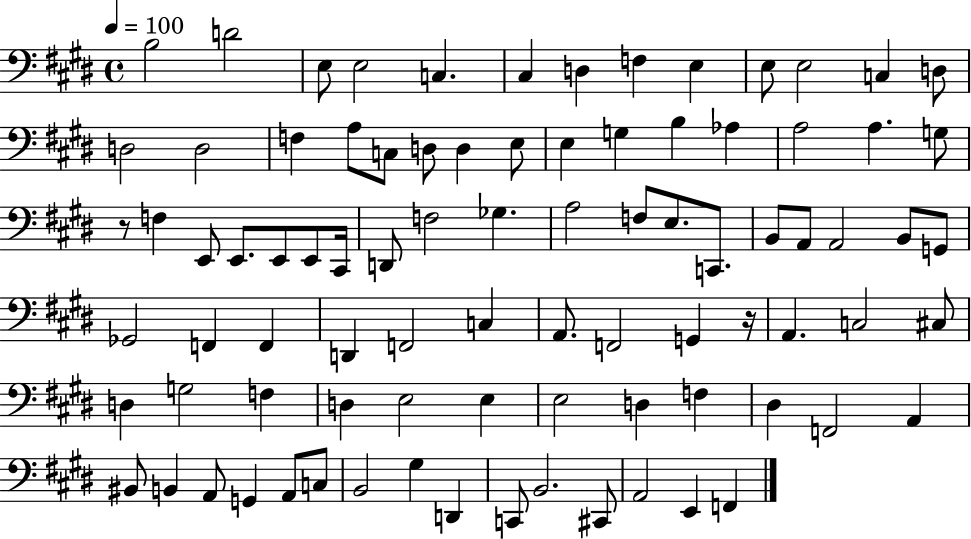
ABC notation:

X:1
T:
M:C
L:1/8
Q:1/4=100
K:E clef=bass
B,4 =D4 | E, E,4 =C,3 | C,2 =D,2 =F,2 E,2 | E, E,4 =C,2 =D, |
=D,4 =D,4 | =F,2 A, =C, =D, =D,2 E, | E,2 =G,2 B,2 _A,2 | A,4 A,3 =G, |
z =F,2 E,, E,,3/2 E,, E,, C,,/2 | =D,, =F,4 _G,3 | A,4 =F, E,3/2 =C,,3/2 | B,, A,, A,,4 B,, =G,, |
_G,,4 =F,,2 =F,,2 | =D,,2 =F,,4 =C,2 | A,,3/2 =F,,4 =G,,2 z/2 | A,,3 =C,4 ^C, |
=D,2 =G,4 =F,2 | =D,2 E,4 E,2 | E,4 =D,2 =F,2 | D,2 =F,,4 A,,2 |
^B,, =B,,2 A,, =G,,2 A,, =C, | B,,4 G,2 =D,,2 | =C,, B,,6 ^C,, | A,,4 E,,2 =F,,2 |]